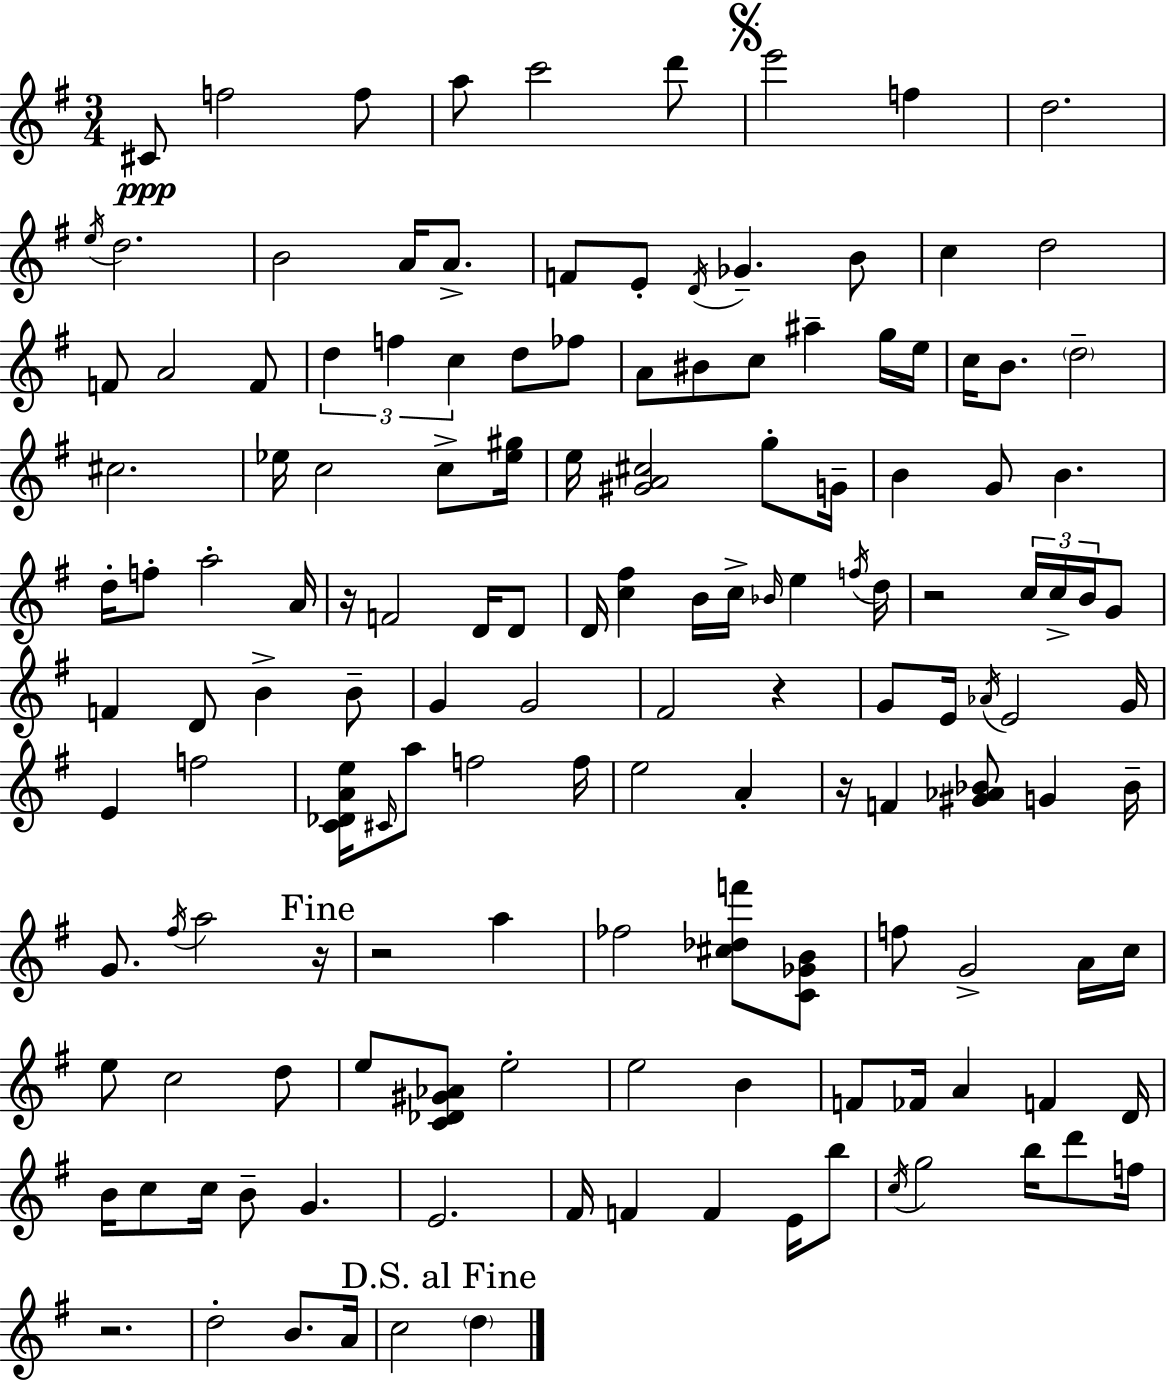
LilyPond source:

{
  \clef treble
  \numericTimeSignature
  \time 3/4
  \key e \minor
  cis'8\ppp f''2 f''8 | a''8 c'''2 d'''8 | \mark \markup { \musicglyph "scripts.segno" } e'''2 f''4 | d''2. | \break \acciaccatura { e''16 } d''2. | b'2 a'16 a'8.-> | f'8 e'8-. \acciaccatura { d'16 } ges'4.-- b'8 | c''4 d''2 | \break f'8 a'2 f'8 | \tuplet 3/2 { d''4 f''4 c''4 } d''8 fes''8 | a'8 bis'8 c''8 ais''4-- g''16 e''16 | c''16 b'8. \parenthesize d''2-- | \break cis''2. | ees''16 c''2 c''8-> <ees'' gis''>16 | e''16 <gis' a' cis''>2 g''8-. g'16-- | b'4 g'8 b'4. | \break d''16-. f''8-. a''2-. a'16 | r16 f'2 d'16 d'8 | d'16 <c'' fis''>4 b'16 c''16-> \grace { bes'16 } e''4 \acciaccatura { f''16 } d''16 | r2 \tuplet 3/2 { c''16 c''16-> b'16 } g'8 | \break f'4 d'8 b'4-> b'8-- | g'4 g'2 | fis'2 r4 | g'8 e'16 \acciaccatura { aes'16 } e'2 g'16 | \break e'4 f''2 | <c' des' a' e''>16 \grace { cis'16 } a''8 f''2 f''16 | e''2 a'4-. | r16 f'4 <gis' aes' bes'>8 g'4 bes'16-- | \break g'8. \acciaccatura { fis''16 } a''2 r16 | \once \override Score.RehearsalMark.break-visibility = #begin-of-line-invisible \once \override Score.RehearsalMark.self-alignment-X = #RIGHT \mark "Fine" r2 a''4 | fes''2 <cis'' des'' f'''>8 <c' ges' b'>8 | f''8 g'2-> a'16 c''16 | \break e''8 c''2 d''8 | e''8 <c' des' gis' aes'>8 e''2-. | e''2 b'4 | f'8 fes'16 a'4 f'4 d'16 | \break b'16 c''8 c''16 b'8-- g'4. | e'2. | fis'16 f'4 f'4 e'16 b''8 | \acciaccatura { c''16 } g''2 b''16 d'''8 f''16 | \break r2. | d''2-. b'8. a'16 | c''2 \parenthesize d''4 | \once \override Score.RehearsalMark.break-visibility = #begin-of-line-invisible \once \override Score.RehearsalMark.self-alignment-X = #RIGHT \mark "D.S. al Fine" \bar "|."
}